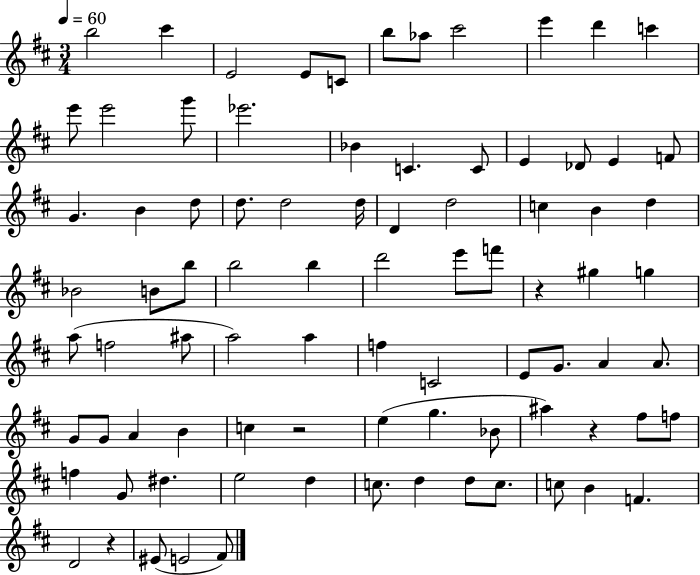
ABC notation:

X:1
T:
M:3/4
L:1/8
Q:1/4=60
K:D
b4 c'2 | E4 E =C | b _a c'4 | e'2 d'2 =c'2 |
e' e'4 g' | _e'6 | _B2 =C3 =C | E2 _D E2 =F |
G3 B2 d | d3/2 d4 d/2 | D2 d4 | =c2 B2 d2 |
_B4 =B =b | b4 b2 | d'4 e' =f' | z2 ^g2 =g2 |
(a =f4 ^a | a4) a2 | =f2 =C4 | E G3/2 A2 A3/2 |
G G A2 B2 | =c2 z4 | (e2 g3 _B | ^a2) z2 f =f |
=f2 G ^d3 | e4 d2 | =c3/2 d2 d =c3/2 | =c B2 =F3 |
D4 z2 | (^E =E4 F) |]